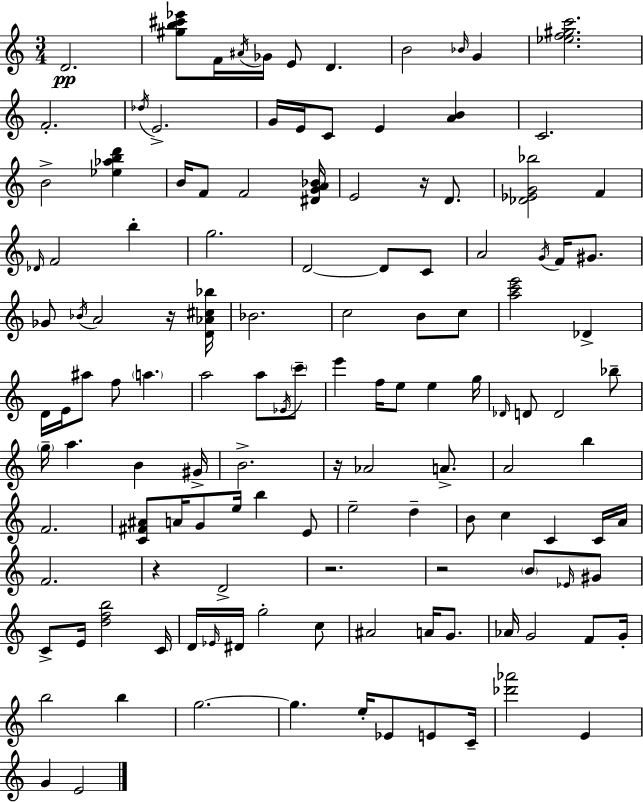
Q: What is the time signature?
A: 3/4